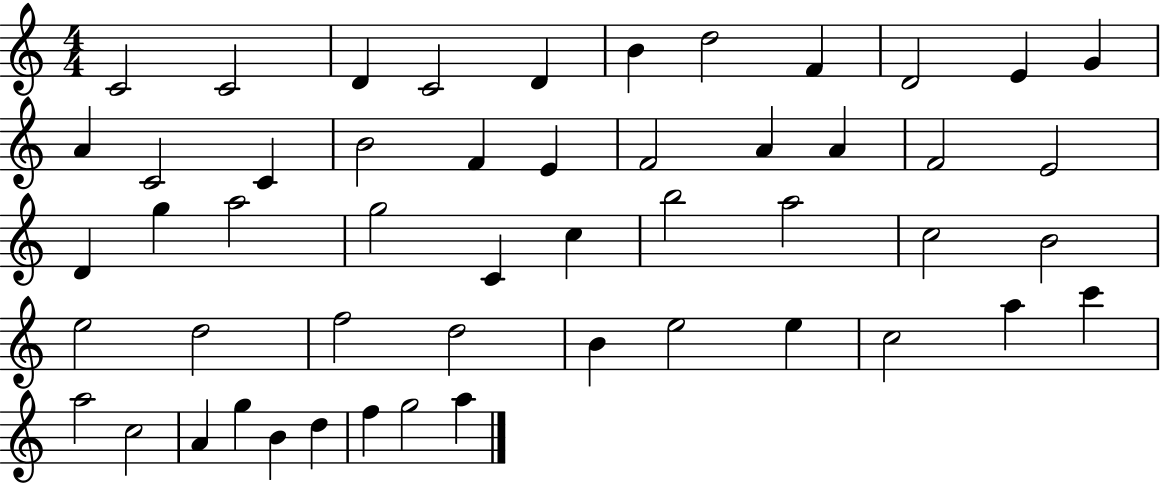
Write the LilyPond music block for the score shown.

{
  \clef treble
  \numericTimeSignature
  \time 4/4
  \key c \major
  c'2 c'2 | d'4 c'2 d'4 | b'4 d''2 f'4 | d'2 e'4 g'4 | \break a'4 c'2 c'4 | b'2 f'4 e'4 | f'2 a'4 a'4 | f'2 e'2 | \break d'4 g''4 a''2 | g''2 c'4 c''4 | b''2 a''2 | c''2 b'2 | \break e''2 d''2 | f''2 d''2 | b'4 e''2 e''4 | c''2 a''4 c'''4 | \break a''2 c''2 | a'4 g''4 b'4 d''4 | f''4 g''2 a''4 | \bar "|."
}